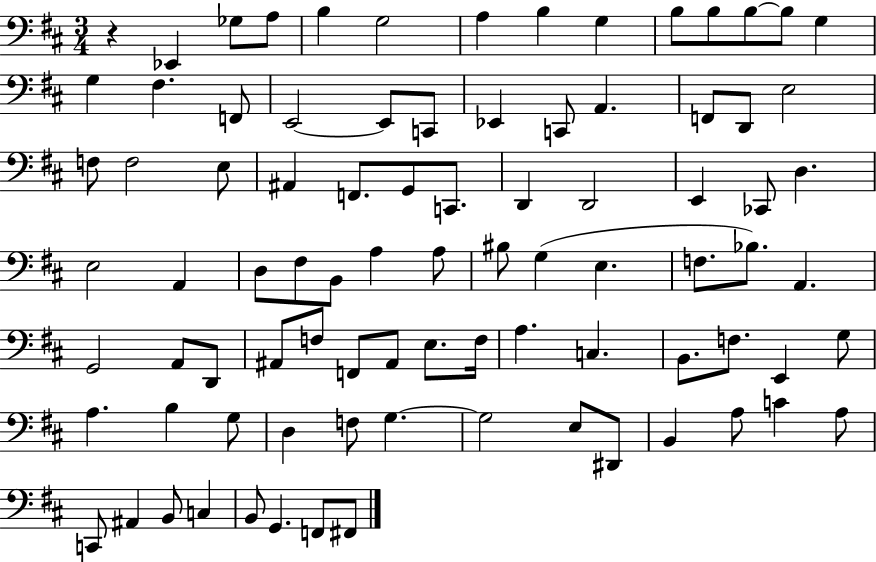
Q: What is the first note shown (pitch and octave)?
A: Eb2